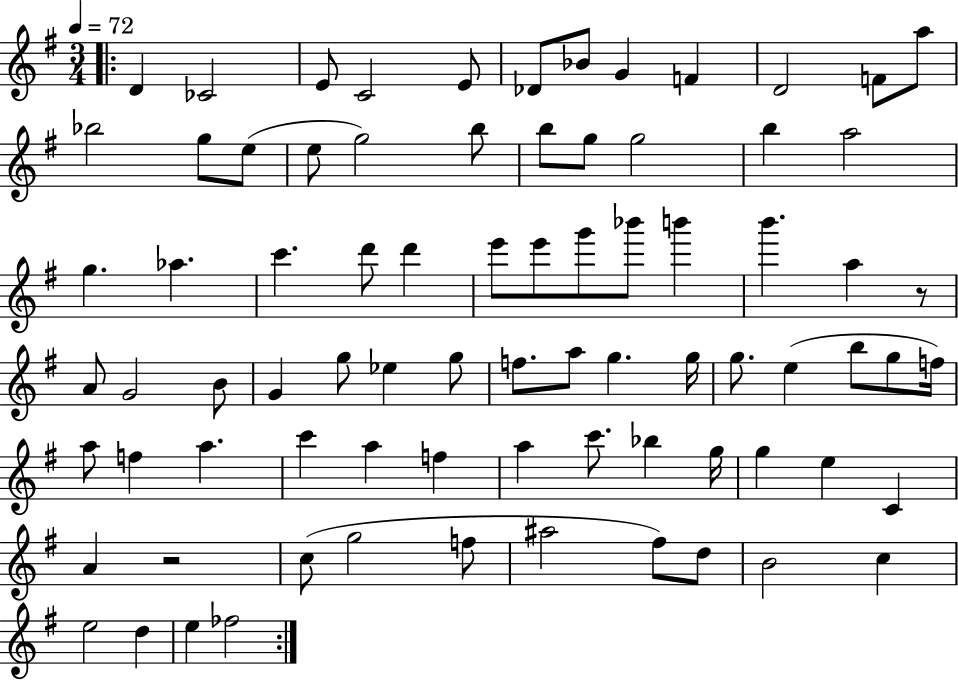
X:1
T:
M:3/4
L:1/8
Q:1/4=72
K:G
|: D2 _C4 | E C4 E | _D _B G2 =F2 | D4 =F a |
_b4 g (e | e g4) b | b g g4 | b2 a4 |
g3 _a3 | c'3 d' d'2 | e' e' g' _b' =b'2 | b'3 a2 z |
A G4 B | G2 g _e2 g | =f3/2 a g3 g/2 | g3/2 (e2 b g =f/2) |
a =f2 a3 | c'2 a2 =f2 | a2 c'3/2 _b2 g/2 | g2 e2 C2 |
A2 z4 | (c g4 =f | ^a4 f) d | B4 c2 |
e4 d2 | e2 _f4 :|